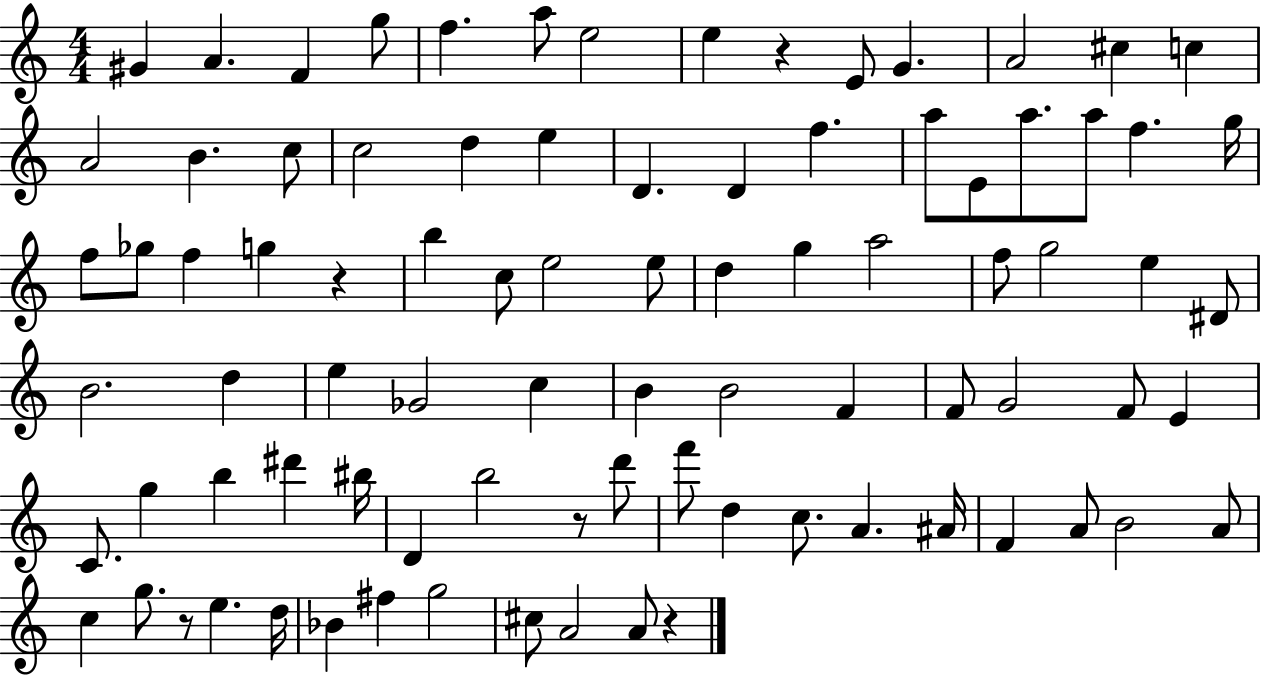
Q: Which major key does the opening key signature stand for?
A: C major